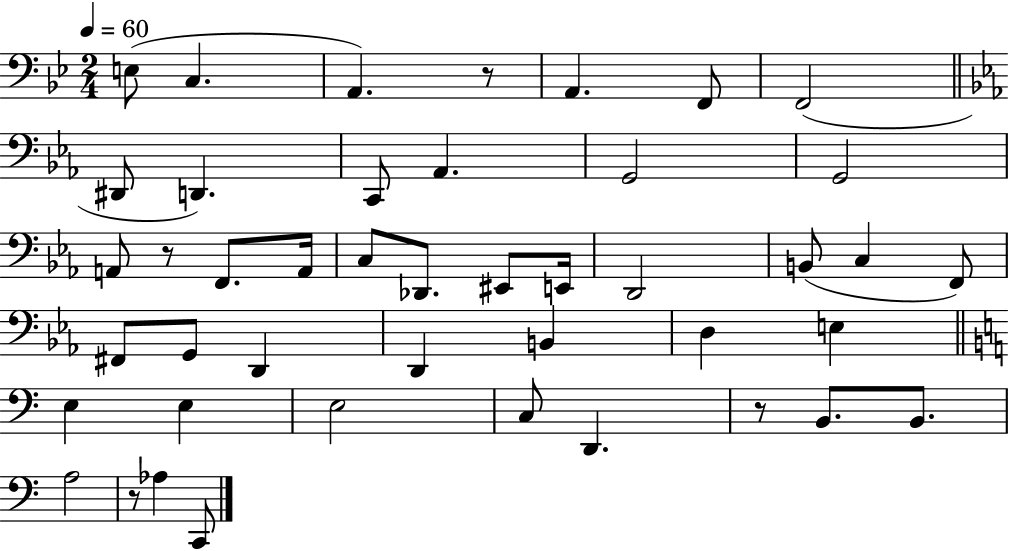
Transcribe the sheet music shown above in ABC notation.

X:1
T:
M:2/4
L:1/8
Q:1/4=60
K:Bb clef=bass
(=E, C,3 | A,,3) z | A,,3 F,, | (F,,4 ||
K:Eb clef=bass
^D,, =D,,3) | C,, A,,3 | G,,4 | G,,4 |
=A,, z F,,3/2 =A,,/2 | C, _D,,3/2 ^E,, =E,,/2 | D,,4 | (=B,, C,2 F,,) |
^F,, G,, D,,2 | D,,2 =B,,2 | D,2 =E,2 ||
K:C clef=bass
E,2 E,2 | E,4 | C, D,,3 | z B,,3/2 B,,3/2 |
A,4 | z _A,2 C,, |]